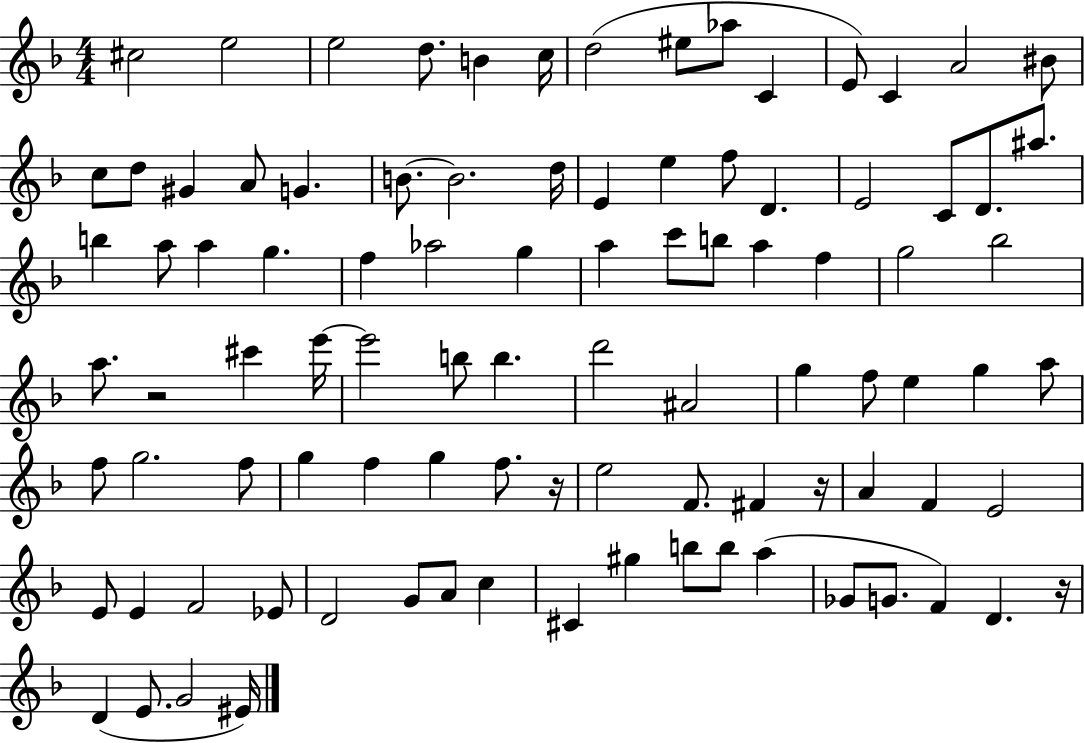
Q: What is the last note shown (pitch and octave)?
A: E#4